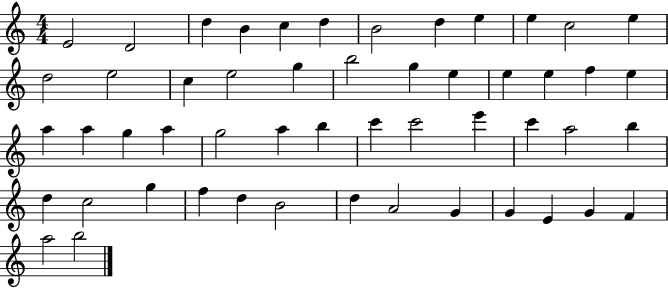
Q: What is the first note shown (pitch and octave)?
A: E4